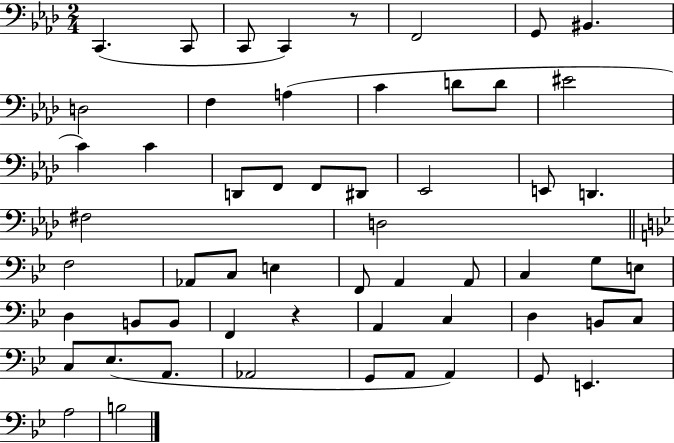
{
  \clef bass
  \numericTimeSignature
  \time 2/4
  \key aes \major
  c,4.( c,8 | c,8 c,4) r8 | f,2 | g,8 bis,4. | \break d2 | f4 a4( | c'4 d'8 d'8 | eis'2 | \break c'4) c'4 | d,8 f,8 f,8 dis,8 | ees,2 | e,8 d,4. | \break fis2 | d2 | \bar "||" \break \key bes \major f2 | aes,8 c8 e4 | f,8 a,4 a,8 | c4 g8 e8 | \break d4 b,8 b,8 | f,4 r4 | a,4 c4 | d4 b,8 c8 | \break c8 ees8.( a,8. | aes,2 | g,8 a,8 a,4) | g,8 e,4. | \break a2 | b2 | \bar "|."
}